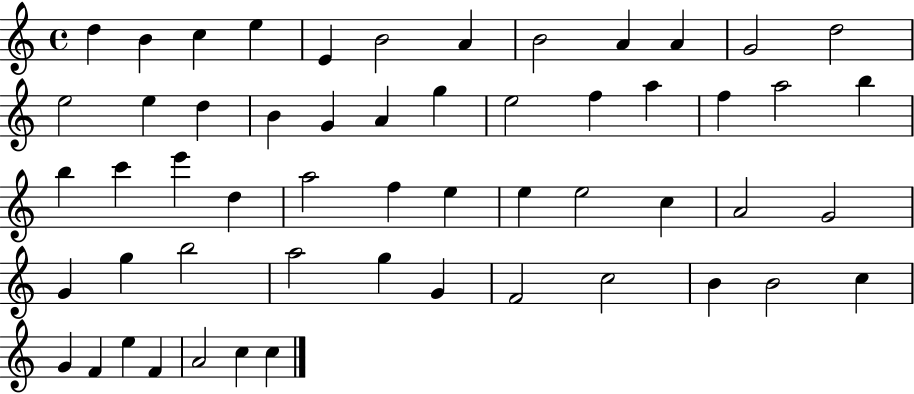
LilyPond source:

{
  \clef treble
  \time 4/4
  \defaultTimeSignature
  \key c \major
  d''4 b'4 c''4 e''4 | e'4 b'2 a'4 | b'2 a'4 a'4 | g'2 d''2 | \break e''2 e''4 d''4 | b'4 g'4 a'4 g''4 | e''2 f''4 a''4 | f''4 a''2 b''4 | \break b''4 c'''4 e'''4 d''4 | a''2 f''4 e''4 | e''4 e''2 c''4 | a'2 g'2 | \break g'4 g''4 b''2 | a''2 g''4 g'4 | f'2 c''2 | b'4 b'2 c''4 | \break g'4 f'4 e''4 f'4 | a'2 c''4 c''4 | \bar "|."
}